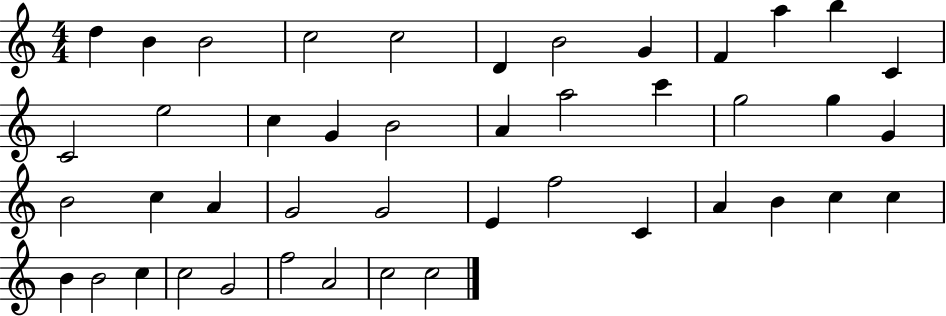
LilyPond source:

{
  \clef treble
  \numericTimeSignature
  \time 4/4
  \key c \major
  d''4 b'4 b'2 | c''2 c''2 | d'4 b'2 g'4 | f'4 a''4 b''4 c'4 | \break c'2 e''2 | c''4 g'4 b'2 | a'4 a''2 c'''4 | g''2 g''4 g'4 | \break b'2 c''4 a'4 | g'2 g'2 | e'4 f''2 c'4 | a'4 b'4 c''4 c''4 | \break b'4 b'2 c''4 | c''2 g'2 | f''2 a'2 | c''2 c''2 | \break \bar "|."
}